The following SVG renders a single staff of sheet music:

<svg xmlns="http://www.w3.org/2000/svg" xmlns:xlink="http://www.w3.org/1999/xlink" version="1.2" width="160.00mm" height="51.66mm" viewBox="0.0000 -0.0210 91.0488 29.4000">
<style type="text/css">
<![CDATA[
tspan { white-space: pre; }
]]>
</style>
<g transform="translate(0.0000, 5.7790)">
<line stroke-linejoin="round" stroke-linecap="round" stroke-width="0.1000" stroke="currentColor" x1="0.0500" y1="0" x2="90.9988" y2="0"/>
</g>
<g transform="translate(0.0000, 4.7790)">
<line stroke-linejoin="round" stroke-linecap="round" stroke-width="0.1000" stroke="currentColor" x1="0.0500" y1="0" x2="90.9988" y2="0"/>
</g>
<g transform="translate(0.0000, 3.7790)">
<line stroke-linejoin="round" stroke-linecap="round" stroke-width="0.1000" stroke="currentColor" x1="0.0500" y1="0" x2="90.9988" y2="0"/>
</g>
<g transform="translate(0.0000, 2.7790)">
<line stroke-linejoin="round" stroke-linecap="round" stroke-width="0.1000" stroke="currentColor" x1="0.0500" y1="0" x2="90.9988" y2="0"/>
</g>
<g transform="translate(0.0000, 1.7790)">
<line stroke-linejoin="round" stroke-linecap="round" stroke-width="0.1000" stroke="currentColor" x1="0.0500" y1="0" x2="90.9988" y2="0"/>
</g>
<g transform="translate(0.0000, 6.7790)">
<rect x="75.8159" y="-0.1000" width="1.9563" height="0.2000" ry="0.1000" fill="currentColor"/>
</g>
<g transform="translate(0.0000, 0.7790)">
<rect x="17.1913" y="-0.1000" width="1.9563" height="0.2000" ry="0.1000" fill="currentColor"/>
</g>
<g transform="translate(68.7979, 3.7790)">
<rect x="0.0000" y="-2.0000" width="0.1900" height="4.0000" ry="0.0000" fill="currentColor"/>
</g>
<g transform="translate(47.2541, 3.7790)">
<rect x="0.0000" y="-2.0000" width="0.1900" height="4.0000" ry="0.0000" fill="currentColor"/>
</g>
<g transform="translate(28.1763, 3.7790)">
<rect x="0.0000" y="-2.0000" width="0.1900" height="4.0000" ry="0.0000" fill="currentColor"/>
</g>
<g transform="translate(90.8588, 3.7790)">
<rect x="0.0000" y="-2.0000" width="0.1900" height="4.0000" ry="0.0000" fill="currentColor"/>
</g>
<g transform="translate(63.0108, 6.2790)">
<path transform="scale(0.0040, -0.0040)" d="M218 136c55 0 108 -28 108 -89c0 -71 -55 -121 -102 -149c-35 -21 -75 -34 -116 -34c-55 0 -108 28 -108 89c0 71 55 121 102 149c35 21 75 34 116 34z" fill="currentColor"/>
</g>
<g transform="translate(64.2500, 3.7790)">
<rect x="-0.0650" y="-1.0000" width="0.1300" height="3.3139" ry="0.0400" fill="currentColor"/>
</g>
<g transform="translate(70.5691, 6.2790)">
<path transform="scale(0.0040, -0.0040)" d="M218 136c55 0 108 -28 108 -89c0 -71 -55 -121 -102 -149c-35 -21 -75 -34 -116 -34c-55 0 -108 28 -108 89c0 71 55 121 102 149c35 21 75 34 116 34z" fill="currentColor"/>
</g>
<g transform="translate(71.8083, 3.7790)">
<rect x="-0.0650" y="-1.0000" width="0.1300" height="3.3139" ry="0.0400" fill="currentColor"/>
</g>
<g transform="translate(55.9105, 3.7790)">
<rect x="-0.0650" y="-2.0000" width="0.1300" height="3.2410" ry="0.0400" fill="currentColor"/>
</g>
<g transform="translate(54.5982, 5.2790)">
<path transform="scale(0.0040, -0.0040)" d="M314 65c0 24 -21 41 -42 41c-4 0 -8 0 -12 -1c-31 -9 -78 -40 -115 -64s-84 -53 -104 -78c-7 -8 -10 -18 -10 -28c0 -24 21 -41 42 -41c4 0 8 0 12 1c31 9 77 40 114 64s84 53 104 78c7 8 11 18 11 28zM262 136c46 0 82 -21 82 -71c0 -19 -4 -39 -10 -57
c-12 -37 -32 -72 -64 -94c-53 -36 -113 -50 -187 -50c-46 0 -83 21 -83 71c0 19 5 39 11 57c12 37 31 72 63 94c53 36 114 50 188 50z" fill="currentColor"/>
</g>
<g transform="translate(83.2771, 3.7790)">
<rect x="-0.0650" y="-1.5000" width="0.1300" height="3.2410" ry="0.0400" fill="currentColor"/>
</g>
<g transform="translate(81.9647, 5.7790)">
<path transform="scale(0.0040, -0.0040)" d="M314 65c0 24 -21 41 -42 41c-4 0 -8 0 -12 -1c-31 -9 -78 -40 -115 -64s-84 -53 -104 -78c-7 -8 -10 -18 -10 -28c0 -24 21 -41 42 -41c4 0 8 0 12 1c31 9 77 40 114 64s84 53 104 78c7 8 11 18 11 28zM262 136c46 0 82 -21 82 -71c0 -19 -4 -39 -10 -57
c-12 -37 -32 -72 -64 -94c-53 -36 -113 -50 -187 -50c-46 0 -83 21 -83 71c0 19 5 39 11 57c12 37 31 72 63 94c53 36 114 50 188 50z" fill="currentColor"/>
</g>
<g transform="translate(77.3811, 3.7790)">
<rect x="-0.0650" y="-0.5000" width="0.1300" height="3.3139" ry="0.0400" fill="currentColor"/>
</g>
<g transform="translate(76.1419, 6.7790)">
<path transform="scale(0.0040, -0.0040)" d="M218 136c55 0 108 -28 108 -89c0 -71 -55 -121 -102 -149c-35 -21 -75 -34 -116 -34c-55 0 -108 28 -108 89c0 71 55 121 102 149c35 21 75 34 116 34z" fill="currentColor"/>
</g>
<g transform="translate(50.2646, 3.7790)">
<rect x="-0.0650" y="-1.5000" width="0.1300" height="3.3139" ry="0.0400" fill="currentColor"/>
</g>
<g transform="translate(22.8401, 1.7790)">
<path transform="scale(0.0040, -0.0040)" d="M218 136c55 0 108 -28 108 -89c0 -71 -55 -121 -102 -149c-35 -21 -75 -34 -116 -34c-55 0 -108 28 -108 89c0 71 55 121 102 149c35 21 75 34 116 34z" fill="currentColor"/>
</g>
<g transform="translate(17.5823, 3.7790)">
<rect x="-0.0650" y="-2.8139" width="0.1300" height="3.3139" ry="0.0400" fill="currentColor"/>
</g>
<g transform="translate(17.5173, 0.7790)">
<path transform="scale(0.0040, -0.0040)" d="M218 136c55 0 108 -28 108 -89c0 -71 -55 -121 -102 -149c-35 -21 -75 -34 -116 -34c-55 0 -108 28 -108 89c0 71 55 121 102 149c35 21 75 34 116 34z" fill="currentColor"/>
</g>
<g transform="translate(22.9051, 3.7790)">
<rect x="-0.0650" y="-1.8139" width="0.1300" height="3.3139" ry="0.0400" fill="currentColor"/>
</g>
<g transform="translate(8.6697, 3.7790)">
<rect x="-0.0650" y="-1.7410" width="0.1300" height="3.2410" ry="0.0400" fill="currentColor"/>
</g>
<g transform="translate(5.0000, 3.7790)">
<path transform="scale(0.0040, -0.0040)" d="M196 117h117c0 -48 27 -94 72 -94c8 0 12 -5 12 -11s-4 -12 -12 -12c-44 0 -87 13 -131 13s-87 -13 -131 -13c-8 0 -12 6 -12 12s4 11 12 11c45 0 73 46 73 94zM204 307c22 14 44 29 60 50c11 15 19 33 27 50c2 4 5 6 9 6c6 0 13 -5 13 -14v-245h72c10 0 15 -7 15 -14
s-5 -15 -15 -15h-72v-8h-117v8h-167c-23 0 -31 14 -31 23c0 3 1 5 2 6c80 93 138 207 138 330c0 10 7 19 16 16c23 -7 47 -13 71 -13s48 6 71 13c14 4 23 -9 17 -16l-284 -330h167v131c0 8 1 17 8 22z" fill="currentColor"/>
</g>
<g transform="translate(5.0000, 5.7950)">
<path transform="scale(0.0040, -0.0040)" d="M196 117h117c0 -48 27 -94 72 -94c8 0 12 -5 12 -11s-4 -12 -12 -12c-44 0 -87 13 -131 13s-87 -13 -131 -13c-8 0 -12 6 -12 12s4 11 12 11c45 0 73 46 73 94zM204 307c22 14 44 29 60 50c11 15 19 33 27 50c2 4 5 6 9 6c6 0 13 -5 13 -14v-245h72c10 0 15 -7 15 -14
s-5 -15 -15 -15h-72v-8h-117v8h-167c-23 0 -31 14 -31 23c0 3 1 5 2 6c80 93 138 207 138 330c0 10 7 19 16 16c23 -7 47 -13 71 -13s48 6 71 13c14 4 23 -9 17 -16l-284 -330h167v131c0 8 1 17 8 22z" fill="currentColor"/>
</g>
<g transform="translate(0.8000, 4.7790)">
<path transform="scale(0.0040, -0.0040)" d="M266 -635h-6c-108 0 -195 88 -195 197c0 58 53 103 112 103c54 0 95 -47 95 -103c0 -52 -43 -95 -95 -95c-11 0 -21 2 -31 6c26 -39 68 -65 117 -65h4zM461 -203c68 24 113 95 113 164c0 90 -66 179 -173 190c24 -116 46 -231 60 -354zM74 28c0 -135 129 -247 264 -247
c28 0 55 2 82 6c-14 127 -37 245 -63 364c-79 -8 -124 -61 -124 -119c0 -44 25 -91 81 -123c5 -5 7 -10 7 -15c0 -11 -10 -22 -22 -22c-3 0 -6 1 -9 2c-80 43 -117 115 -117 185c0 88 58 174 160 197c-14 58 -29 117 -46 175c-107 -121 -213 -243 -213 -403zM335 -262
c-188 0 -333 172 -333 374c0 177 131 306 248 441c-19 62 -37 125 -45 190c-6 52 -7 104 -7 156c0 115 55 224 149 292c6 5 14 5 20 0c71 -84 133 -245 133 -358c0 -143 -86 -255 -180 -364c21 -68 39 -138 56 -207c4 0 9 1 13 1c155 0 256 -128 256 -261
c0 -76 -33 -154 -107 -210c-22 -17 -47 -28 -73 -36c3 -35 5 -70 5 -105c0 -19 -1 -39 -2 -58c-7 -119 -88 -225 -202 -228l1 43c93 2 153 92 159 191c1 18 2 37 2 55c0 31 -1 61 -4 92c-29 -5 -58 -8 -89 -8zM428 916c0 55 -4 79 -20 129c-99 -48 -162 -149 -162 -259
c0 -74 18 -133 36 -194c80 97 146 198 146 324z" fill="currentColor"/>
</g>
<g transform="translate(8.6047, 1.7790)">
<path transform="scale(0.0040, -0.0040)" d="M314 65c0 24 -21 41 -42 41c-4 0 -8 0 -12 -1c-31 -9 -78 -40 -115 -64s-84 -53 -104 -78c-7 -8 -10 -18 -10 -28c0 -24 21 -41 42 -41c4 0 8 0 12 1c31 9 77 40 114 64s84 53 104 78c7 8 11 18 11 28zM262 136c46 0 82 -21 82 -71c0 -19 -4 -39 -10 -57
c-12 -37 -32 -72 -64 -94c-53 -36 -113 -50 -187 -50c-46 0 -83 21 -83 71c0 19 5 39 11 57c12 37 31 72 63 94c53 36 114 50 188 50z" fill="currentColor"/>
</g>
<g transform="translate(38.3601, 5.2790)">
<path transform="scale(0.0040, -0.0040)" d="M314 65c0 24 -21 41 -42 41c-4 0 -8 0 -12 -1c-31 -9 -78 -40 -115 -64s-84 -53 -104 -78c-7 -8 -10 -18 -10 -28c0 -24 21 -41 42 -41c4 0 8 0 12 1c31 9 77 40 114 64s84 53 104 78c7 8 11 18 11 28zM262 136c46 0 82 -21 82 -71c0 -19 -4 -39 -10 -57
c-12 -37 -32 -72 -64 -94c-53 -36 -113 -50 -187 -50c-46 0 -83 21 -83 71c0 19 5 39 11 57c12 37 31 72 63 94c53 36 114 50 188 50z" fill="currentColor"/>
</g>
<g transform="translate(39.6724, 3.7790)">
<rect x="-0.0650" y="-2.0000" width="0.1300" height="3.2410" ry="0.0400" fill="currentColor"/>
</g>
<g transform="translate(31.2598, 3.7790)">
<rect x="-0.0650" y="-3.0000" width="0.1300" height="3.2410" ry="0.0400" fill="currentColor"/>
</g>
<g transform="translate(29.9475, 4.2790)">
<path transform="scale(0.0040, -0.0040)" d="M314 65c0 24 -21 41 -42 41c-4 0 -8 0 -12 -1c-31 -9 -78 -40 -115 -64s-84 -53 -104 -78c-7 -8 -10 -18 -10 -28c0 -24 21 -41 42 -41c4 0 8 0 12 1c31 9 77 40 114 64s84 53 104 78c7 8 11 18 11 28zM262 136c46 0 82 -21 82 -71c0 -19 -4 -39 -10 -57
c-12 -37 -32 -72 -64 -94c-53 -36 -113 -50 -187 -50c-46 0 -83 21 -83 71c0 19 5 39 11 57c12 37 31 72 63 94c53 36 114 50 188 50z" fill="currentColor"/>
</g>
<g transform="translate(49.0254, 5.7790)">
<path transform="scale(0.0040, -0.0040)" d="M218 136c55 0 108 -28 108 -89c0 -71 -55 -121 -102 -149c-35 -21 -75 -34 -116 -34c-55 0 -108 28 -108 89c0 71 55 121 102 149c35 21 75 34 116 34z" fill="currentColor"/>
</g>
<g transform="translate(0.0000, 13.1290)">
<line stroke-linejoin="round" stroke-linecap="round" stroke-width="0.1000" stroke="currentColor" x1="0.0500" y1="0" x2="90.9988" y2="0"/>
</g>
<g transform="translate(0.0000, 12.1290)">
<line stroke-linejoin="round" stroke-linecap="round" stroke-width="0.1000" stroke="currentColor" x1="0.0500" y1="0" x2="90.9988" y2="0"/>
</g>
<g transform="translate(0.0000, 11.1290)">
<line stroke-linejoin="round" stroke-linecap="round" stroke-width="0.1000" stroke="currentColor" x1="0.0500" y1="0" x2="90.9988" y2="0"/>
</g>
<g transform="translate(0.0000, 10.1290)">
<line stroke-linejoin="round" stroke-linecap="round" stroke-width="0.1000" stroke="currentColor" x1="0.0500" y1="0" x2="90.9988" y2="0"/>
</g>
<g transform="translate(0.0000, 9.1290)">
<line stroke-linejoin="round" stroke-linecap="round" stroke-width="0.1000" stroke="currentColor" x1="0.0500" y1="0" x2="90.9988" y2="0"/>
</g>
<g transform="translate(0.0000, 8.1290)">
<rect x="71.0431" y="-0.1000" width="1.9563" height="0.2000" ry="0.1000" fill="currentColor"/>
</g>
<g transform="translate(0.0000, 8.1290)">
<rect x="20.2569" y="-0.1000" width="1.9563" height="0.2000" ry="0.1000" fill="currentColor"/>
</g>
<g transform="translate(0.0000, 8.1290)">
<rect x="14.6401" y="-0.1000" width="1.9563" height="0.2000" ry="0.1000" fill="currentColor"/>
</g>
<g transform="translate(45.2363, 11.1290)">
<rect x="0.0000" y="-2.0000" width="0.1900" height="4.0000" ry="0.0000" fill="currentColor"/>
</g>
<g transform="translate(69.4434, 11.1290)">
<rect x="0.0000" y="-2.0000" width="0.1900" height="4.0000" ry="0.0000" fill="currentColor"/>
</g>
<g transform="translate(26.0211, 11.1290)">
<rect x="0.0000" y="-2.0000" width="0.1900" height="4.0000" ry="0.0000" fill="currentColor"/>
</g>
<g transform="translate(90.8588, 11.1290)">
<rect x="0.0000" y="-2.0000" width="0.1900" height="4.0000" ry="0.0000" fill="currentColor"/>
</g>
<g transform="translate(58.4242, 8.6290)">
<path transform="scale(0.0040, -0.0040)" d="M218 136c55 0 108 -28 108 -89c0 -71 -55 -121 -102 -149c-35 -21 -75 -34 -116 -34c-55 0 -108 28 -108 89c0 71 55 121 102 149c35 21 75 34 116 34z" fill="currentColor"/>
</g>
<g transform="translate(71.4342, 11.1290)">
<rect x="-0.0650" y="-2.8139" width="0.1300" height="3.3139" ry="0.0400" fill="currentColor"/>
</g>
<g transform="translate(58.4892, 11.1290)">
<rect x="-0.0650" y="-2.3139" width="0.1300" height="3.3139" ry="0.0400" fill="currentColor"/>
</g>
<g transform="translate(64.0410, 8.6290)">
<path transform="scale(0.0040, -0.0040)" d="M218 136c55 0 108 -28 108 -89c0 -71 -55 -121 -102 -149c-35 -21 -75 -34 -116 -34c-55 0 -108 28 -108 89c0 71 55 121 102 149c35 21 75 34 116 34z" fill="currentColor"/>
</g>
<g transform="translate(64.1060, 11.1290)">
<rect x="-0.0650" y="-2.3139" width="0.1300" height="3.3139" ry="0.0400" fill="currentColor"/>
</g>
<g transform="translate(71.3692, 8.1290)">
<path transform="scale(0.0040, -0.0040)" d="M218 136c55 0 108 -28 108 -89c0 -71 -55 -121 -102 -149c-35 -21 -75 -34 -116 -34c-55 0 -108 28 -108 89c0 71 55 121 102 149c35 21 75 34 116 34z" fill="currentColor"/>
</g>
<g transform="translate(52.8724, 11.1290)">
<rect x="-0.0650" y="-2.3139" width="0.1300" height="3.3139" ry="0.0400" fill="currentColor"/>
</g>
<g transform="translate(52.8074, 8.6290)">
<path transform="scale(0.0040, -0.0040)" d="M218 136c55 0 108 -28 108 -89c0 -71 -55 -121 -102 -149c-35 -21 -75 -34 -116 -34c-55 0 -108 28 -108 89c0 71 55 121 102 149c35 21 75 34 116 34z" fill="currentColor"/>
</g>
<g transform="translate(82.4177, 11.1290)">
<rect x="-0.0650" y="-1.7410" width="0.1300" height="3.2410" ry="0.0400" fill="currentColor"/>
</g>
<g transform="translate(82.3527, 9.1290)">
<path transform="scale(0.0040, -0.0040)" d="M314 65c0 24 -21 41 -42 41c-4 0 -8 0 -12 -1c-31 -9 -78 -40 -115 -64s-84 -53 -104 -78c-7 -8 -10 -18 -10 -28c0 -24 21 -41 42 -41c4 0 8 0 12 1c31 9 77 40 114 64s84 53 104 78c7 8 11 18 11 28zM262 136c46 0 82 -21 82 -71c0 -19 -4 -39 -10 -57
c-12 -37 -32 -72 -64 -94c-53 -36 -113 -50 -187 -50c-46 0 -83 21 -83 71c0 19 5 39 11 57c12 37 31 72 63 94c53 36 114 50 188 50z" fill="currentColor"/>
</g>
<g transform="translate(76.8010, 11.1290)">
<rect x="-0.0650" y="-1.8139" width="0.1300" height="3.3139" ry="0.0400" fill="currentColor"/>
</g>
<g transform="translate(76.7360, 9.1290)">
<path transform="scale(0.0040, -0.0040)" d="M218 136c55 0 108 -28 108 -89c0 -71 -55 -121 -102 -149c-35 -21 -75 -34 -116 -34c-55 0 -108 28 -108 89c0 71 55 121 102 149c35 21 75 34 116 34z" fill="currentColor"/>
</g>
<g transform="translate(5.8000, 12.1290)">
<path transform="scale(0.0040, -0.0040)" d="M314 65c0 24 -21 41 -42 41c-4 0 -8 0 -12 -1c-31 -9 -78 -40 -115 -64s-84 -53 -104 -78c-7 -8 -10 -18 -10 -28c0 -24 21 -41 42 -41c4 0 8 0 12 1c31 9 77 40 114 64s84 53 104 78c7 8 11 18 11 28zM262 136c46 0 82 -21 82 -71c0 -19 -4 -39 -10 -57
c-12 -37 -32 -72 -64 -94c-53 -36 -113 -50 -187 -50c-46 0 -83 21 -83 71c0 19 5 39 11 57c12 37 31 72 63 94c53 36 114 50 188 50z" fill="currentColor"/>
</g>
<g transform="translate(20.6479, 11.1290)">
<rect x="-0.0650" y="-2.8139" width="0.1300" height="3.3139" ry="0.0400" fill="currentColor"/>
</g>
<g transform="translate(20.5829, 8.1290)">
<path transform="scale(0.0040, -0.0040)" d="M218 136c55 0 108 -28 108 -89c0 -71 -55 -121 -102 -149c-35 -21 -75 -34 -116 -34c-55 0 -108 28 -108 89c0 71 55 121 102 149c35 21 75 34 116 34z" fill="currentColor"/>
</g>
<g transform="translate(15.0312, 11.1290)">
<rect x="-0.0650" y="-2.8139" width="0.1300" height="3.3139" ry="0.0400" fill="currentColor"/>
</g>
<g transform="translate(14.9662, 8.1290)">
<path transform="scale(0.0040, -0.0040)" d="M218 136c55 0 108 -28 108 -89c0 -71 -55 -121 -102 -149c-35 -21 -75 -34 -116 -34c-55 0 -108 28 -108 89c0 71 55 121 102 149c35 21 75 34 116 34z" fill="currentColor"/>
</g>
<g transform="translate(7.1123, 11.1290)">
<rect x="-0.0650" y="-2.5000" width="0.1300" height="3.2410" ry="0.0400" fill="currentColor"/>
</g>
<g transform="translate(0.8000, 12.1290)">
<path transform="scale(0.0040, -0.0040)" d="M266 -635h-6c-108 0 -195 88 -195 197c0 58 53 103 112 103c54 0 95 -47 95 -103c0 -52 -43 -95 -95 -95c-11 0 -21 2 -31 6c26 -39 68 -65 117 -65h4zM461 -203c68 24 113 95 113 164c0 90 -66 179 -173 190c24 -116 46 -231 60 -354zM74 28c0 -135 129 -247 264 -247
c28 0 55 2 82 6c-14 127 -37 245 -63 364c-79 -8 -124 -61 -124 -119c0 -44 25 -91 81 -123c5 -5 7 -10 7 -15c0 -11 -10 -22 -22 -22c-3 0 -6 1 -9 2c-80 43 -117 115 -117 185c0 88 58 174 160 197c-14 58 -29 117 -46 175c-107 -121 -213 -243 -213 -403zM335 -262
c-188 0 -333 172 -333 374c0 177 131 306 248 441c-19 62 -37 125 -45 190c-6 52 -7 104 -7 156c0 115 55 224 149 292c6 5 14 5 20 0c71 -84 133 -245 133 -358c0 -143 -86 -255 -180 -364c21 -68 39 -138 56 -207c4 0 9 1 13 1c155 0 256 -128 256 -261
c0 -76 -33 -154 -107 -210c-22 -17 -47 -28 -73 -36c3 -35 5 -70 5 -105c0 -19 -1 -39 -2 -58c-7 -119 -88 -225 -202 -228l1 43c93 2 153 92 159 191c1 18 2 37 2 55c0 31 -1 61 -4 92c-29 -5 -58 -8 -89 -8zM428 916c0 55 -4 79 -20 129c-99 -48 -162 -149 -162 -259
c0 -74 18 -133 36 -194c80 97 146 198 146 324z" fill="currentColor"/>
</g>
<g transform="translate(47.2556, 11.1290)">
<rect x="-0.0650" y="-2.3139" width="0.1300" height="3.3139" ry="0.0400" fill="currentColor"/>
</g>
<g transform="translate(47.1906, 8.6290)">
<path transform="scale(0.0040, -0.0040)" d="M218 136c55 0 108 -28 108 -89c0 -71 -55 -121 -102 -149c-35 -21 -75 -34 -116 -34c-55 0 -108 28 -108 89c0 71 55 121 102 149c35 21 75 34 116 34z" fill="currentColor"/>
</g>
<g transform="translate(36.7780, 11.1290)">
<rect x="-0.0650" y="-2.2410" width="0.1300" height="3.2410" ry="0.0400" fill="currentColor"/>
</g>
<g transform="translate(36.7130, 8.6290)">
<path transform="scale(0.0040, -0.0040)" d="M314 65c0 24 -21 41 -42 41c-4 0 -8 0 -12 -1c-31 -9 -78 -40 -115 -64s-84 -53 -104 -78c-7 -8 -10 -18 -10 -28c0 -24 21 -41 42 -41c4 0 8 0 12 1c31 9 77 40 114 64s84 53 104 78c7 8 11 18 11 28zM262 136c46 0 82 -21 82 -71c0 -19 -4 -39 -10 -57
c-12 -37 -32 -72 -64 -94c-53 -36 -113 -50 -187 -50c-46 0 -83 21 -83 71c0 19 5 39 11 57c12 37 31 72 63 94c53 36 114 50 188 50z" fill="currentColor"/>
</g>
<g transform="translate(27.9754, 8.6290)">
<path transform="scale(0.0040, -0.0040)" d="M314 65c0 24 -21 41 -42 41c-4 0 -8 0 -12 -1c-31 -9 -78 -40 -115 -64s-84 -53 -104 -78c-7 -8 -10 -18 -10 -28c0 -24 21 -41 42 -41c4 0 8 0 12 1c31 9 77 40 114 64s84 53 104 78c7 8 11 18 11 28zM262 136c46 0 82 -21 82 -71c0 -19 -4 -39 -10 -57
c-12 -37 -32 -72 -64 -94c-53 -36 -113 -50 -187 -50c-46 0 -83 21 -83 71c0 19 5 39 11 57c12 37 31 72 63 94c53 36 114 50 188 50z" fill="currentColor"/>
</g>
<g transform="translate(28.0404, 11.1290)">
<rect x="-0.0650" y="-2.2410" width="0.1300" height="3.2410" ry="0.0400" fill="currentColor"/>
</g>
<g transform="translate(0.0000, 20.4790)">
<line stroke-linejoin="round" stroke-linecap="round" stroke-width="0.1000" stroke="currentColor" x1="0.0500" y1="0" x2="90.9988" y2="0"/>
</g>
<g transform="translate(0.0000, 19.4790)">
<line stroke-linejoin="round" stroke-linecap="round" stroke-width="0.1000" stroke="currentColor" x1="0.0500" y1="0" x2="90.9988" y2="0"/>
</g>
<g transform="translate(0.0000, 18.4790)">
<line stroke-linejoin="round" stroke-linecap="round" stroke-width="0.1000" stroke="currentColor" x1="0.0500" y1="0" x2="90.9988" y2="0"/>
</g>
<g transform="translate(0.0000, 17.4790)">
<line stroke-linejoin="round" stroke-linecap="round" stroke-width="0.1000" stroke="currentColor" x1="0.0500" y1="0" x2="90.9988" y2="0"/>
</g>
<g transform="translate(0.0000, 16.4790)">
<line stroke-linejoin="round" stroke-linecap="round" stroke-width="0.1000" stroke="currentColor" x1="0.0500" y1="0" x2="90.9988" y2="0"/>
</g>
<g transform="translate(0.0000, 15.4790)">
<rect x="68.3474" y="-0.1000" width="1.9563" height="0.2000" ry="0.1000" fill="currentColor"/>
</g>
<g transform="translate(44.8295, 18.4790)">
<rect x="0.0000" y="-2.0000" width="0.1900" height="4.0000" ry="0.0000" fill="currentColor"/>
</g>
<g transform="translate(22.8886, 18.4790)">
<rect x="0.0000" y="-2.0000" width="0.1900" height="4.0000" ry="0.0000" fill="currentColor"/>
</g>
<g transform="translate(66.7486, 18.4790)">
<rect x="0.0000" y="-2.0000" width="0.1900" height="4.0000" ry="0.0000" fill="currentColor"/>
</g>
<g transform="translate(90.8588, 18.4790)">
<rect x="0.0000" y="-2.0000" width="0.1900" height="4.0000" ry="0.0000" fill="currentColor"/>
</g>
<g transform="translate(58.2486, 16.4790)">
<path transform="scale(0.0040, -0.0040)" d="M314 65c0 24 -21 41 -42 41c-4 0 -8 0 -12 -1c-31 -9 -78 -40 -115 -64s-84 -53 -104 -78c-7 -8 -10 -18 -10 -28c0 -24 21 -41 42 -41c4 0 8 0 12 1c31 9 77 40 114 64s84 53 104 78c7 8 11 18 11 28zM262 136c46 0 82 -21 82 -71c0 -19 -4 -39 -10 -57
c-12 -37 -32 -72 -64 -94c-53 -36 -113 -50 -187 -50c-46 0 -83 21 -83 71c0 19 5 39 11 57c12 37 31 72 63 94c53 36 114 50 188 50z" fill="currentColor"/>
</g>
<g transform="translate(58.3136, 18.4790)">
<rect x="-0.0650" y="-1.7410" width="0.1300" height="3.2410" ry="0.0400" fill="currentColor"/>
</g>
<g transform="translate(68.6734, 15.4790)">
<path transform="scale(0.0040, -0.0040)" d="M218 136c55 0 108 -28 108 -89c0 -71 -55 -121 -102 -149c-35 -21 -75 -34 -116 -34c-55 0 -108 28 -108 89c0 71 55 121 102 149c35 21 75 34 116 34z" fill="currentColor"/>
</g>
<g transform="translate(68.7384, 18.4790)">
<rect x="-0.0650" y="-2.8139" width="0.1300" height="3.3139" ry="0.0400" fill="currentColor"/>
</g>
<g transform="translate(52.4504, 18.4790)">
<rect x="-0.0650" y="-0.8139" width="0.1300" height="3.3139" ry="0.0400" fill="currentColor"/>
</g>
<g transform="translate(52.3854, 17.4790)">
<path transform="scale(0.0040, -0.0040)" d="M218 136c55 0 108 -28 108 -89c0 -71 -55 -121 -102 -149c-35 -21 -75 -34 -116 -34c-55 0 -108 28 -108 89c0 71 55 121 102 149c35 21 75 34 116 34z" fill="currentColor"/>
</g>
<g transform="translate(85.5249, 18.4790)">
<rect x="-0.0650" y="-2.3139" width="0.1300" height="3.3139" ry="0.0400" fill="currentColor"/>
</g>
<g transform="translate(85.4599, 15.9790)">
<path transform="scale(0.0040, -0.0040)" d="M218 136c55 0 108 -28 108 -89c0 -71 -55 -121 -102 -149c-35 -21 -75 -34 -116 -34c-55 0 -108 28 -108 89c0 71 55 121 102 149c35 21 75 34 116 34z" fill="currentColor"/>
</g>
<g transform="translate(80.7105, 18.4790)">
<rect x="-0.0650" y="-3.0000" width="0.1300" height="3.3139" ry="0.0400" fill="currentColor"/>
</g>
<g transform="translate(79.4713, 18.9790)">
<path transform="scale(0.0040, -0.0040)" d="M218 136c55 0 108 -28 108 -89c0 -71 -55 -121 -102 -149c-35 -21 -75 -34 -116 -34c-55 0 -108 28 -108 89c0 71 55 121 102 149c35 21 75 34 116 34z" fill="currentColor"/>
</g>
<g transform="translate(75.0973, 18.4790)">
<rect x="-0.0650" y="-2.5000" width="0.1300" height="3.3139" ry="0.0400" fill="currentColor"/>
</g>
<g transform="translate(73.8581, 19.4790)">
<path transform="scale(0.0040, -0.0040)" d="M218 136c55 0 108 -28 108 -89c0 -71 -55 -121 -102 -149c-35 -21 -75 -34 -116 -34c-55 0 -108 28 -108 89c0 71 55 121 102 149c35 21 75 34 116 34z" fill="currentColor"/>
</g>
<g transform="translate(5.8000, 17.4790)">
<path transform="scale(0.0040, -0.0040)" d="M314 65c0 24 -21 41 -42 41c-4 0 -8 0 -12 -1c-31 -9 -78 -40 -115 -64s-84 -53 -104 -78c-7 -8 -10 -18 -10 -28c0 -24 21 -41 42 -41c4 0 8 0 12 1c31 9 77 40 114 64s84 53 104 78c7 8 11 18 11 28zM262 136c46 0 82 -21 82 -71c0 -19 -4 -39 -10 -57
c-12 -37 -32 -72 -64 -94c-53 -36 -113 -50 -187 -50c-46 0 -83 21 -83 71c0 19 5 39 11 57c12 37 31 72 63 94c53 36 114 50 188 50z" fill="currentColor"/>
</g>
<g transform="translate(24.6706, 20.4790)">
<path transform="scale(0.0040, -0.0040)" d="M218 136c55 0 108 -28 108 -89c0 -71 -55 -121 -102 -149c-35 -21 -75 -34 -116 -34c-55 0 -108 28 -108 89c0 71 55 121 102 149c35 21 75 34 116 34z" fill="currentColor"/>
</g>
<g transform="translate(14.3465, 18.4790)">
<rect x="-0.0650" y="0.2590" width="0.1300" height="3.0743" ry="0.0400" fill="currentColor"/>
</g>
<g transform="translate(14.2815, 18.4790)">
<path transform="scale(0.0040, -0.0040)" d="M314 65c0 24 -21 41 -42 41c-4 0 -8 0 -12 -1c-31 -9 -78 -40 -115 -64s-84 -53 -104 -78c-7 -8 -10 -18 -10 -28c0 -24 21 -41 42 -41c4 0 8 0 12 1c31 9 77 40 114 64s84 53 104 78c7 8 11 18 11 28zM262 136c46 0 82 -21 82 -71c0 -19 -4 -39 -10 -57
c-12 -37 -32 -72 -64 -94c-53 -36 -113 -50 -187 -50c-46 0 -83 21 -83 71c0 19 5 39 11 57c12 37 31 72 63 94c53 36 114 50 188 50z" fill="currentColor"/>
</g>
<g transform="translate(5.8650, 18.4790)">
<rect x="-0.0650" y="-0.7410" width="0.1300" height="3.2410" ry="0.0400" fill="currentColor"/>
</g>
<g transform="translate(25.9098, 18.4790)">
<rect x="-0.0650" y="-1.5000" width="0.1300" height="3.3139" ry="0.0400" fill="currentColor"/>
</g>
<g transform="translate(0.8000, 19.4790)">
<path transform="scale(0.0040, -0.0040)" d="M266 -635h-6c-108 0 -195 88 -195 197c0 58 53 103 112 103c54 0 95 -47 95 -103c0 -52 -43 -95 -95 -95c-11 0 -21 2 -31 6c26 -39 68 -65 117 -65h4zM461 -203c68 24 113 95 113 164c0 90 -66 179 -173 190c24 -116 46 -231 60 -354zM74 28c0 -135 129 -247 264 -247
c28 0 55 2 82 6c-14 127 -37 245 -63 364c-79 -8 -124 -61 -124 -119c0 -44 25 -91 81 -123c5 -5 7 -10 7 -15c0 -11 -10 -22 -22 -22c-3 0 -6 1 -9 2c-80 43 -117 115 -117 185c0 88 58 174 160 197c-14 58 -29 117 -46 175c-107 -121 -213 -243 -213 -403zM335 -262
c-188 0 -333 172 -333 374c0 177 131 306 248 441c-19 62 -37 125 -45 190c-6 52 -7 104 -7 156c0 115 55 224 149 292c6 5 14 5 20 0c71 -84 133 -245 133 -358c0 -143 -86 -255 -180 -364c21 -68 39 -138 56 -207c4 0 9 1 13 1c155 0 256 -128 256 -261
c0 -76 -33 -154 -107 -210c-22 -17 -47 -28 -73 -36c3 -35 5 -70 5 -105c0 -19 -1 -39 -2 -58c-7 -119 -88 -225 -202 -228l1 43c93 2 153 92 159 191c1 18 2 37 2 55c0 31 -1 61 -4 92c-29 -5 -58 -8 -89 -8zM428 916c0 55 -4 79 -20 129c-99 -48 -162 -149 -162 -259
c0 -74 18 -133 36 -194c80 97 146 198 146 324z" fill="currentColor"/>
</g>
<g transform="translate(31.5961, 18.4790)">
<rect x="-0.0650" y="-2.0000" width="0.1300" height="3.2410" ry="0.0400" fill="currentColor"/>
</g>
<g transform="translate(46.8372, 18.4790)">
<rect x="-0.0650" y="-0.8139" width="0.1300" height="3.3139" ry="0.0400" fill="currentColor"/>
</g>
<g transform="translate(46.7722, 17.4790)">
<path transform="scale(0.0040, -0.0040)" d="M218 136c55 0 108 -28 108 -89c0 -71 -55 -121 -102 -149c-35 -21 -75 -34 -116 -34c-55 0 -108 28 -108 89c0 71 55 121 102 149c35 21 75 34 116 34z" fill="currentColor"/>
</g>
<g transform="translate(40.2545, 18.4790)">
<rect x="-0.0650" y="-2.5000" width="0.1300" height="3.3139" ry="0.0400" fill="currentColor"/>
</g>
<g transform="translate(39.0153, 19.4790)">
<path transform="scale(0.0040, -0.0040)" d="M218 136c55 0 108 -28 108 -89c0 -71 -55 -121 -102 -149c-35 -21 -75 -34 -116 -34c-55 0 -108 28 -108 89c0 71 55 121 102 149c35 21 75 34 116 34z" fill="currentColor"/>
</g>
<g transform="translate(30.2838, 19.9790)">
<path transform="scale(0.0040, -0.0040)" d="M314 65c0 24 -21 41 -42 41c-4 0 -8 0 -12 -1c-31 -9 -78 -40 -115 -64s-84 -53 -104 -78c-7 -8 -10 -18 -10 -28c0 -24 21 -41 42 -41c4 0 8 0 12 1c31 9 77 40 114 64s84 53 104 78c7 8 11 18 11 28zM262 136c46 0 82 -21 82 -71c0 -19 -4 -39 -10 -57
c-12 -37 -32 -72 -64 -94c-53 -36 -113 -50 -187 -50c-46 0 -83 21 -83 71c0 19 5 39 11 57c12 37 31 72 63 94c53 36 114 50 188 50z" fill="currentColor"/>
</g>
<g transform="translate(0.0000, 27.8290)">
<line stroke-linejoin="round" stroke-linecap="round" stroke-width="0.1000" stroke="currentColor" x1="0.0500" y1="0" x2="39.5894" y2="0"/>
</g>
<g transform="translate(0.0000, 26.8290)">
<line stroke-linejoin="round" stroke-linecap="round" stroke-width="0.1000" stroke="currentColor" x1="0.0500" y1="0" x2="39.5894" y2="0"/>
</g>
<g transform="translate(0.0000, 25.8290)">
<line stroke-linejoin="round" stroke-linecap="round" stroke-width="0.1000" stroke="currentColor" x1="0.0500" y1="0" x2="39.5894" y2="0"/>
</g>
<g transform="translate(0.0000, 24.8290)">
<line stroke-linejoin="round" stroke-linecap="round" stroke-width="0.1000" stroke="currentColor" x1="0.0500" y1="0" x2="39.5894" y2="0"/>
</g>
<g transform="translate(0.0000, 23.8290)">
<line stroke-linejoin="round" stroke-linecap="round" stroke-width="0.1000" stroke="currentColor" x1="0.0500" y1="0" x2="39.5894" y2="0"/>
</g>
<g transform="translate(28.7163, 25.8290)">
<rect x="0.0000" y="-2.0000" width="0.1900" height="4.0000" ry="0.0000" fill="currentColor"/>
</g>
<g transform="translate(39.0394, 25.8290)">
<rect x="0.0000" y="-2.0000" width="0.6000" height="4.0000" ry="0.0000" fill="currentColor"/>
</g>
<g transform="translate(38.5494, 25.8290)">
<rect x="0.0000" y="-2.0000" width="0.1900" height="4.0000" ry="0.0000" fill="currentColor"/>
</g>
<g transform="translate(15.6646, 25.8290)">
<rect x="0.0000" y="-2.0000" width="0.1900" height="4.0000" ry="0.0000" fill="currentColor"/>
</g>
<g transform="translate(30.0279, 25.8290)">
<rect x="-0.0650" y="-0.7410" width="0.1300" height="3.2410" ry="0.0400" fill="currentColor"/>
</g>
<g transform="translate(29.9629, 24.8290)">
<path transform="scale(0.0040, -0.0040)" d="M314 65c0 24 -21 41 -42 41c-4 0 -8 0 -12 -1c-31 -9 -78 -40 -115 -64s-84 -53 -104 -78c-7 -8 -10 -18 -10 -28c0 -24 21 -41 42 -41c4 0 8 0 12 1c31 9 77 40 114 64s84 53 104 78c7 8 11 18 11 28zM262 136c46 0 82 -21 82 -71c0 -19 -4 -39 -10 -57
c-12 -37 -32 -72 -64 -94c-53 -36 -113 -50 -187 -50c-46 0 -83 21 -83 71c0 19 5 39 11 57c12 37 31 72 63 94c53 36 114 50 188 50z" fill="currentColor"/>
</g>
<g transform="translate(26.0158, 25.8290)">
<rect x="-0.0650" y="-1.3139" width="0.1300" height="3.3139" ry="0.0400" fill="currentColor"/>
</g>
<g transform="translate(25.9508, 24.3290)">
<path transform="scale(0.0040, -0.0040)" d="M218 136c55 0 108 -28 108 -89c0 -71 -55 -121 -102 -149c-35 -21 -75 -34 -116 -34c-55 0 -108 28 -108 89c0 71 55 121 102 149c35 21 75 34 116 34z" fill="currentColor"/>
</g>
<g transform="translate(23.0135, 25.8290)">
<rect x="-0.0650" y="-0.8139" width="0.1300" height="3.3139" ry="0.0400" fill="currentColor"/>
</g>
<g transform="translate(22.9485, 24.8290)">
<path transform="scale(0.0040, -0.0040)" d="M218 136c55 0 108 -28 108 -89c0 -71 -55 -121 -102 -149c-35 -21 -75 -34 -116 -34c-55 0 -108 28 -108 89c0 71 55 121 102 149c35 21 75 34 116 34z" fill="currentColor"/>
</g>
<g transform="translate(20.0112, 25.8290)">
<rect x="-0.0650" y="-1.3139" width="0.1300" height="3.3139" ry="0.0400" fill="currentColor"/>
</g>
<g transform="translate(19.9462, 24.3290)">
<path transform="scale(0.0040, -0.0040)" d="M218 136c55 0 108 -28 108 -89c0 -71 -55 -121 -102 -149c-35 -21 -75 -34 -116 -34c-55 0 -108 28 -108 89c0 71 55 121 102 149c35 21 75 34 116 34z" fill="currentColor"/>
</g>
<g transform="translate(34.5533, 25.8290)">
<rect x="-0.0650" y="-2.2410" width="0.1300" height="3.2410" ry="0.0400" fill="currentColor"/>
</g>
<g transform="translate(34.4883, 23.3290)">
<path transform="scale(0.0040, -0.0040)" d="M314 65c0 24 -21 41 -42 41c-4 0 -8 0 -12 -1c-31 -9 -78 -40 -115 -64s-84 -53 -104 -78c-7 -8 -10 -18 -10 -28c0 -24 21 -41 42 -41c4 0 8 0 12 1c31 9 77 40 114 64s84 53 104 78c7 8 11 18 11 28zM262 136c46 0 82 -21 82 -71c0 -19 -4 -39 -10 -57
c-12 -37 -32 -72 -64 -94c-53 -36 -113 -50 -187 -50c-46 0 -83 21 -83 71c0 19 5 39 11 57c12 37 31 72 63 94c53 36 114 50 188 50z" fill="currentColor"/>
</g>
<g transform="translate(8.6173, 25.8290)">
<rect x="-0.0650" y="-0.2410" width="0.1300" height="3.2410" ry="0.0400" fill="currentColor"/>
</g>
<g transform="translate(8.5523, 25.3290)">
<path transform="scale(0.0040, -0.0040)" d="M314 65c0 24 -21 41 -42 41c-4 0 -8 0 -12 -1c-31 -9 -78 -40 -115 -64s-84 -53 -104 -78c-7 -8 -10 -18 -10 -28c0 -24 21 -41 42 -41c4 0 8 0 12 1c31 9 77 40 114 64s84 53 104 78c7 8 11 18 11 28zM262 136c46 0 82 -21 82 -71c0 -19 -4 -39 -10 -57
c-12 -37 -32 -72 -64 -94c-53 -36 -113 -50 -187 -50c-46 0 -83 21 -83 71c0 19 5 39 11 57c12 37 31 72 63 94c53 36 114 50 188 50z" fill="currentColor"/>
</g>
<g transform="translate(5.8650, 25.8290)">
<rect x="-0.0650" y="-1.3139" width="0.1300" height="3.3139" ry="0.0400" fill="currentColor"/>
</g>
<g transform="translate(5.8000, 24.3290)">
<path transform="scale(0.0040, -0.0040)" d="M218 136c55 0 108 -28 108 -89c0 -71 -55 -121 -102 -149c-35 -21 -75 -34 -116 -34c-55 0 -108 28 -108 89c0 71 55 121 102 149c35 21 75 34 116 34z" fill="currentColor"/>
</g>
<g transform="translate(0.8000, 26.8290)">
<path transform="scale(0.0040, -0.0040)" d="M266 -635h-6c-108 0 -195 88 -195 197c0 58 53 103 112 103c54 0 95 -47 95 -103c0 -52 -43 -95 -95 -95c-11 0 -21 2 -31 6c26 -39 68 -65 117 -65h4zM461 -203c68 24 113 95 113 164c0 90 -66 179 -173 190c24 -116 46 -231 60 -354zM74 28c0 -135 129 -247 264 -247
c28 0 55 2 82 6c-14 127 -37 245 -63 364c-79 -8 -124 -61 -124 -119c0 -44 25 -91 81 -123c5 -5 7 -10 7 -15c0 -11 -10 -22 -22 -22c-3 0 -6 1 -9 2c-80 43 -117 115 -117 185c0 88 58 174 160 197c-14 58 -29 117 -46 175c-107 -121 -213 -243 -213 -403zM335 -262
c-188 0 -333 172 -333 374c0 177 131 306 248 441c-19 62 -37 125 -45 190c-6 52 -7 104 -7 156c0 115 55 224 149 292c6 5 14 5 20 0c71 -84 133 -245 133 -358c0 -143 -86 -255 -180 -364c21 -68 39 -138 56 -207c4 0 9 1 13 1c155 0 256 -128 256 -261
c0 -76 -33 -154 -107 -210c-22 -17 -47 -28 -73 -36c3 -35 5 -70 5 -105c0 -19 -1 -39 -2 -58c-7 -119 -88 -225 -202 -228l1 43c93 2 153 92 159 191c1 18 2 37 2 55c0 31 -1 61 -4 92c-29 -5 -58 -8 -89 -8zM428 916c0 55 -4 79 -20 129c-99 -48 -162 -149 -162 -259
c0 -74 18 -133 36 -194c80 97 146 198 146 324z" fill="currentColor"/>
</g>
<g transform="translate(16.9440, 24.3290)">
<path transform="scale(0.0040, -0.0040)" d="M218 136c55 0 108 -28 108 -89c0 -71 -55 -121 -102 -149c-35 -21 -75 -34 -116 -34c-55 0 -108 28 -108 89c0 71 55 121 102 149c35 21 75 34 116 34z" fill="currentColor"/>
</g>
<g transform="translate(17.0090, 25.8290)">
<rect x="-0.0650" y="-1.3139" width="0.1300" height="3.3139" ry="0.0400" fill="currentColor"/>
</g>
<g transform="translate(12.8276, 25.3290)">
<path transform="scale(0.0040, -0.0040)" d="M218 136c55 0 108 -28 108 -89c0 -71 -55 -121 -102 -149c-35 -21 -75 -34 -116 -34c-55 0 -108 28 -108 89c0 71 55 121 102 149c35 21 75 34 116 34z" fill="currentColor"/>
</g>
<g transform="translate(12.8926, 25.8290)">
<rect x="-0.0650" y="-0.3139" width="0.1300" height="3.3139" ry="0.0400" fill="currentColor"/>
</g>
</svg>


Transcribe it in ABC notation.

X:1
T:
M:4/4
L:1/8
K:C
f4 a2 f2 | A4 F4 | E2 F4 D2 | D2 C2 E4 |
G4 a2 a2 | g4 g4 | g2 g2 g2 g2 | a2 f2 f4 |
d4 B4 | E2 F4 G2 | d2 d2 f4 | a2 G2 A2 g2 |
e2 c4 c2 | e2 e2 d2 e2 | d4 g4 |]